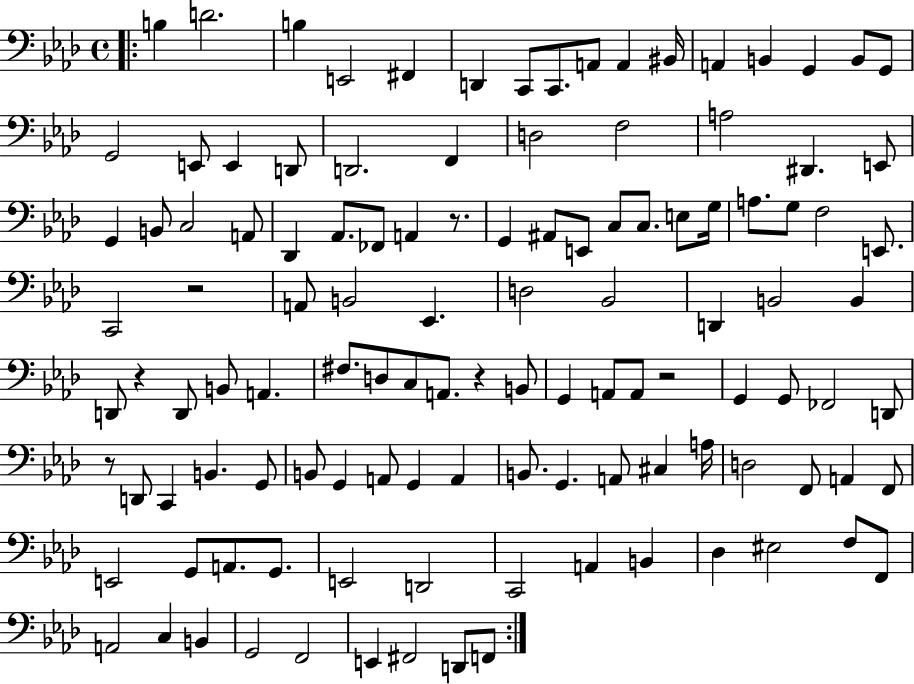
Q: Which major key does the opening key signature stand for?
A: Ab major